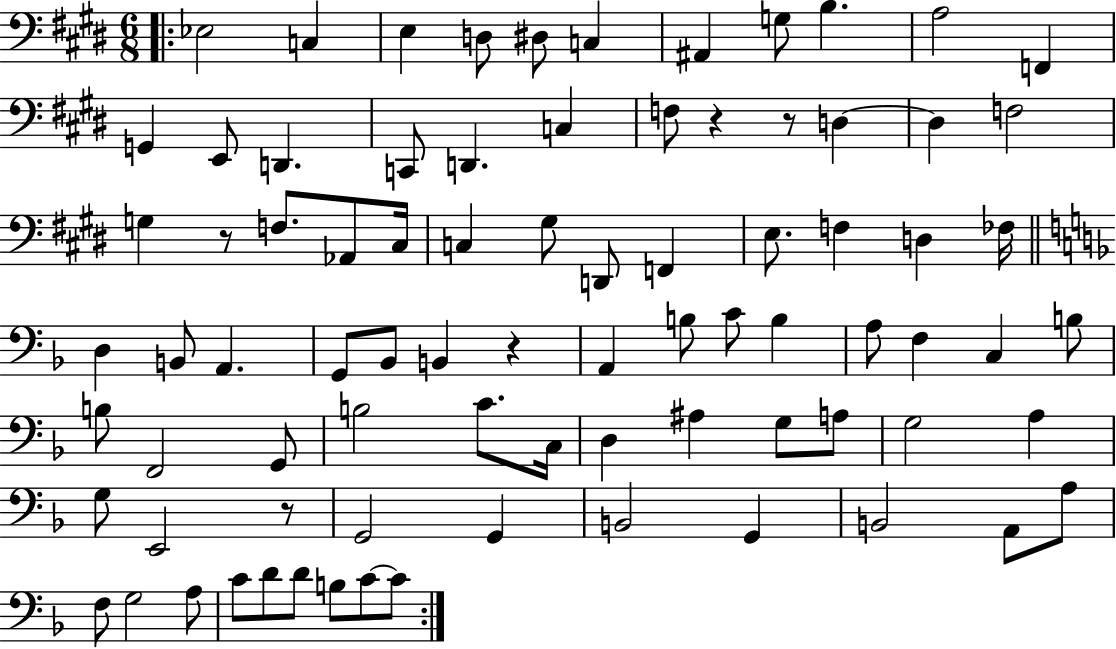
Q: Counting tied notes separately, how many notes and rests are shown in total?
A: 82